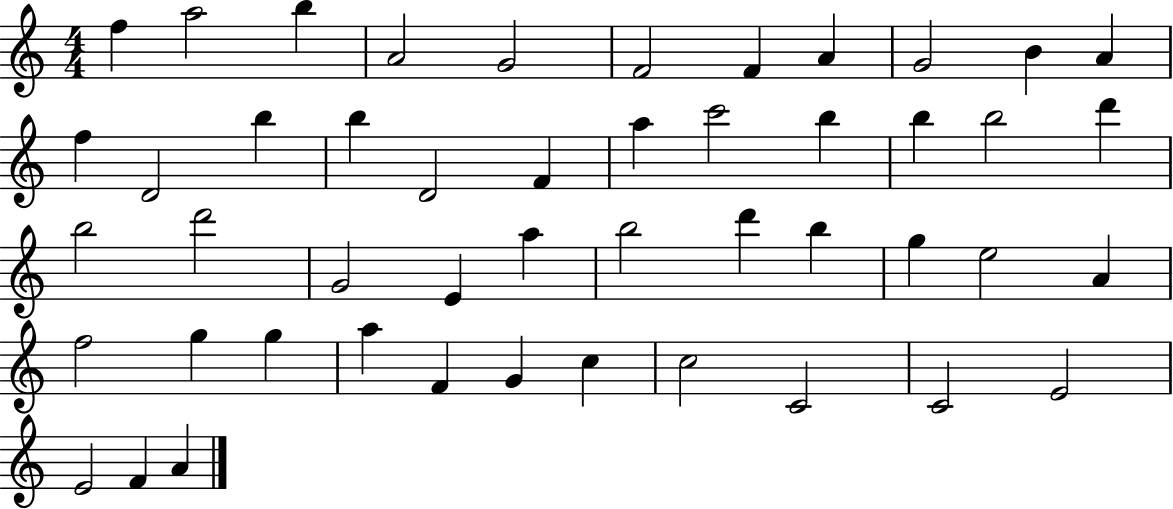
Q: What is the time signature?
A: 4/4